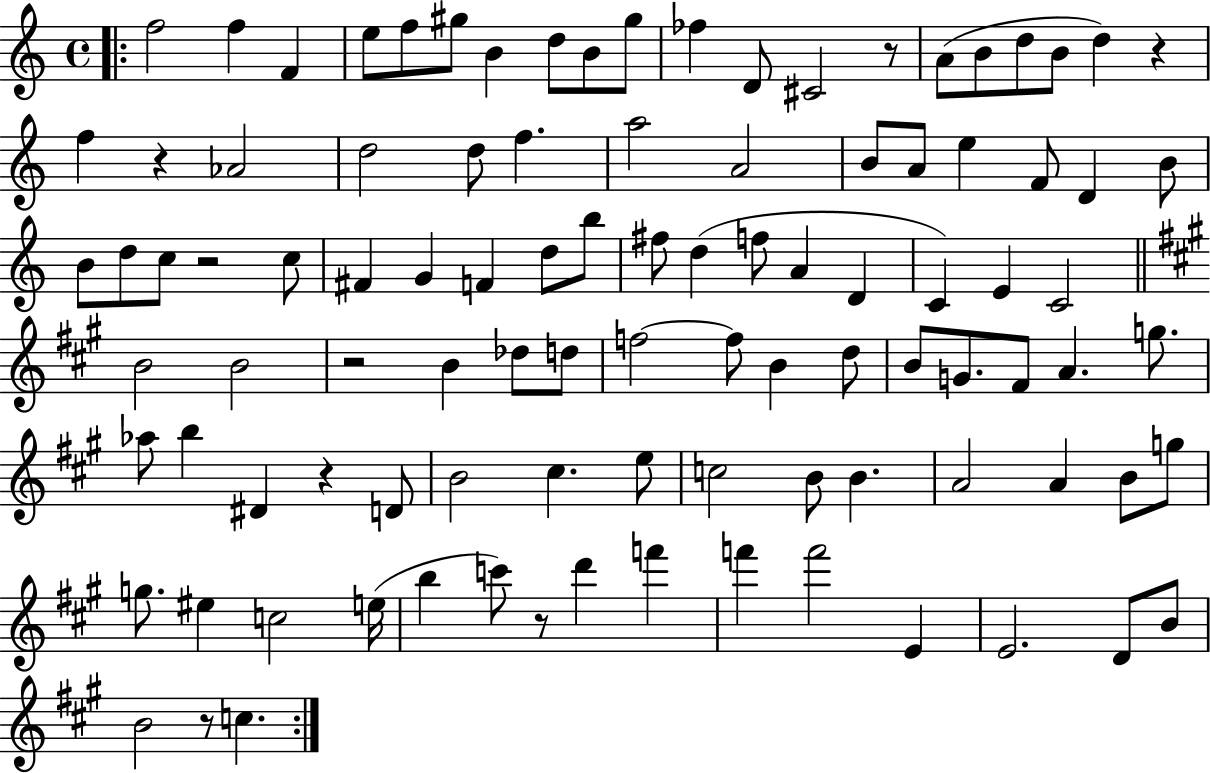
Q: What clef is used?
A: treble